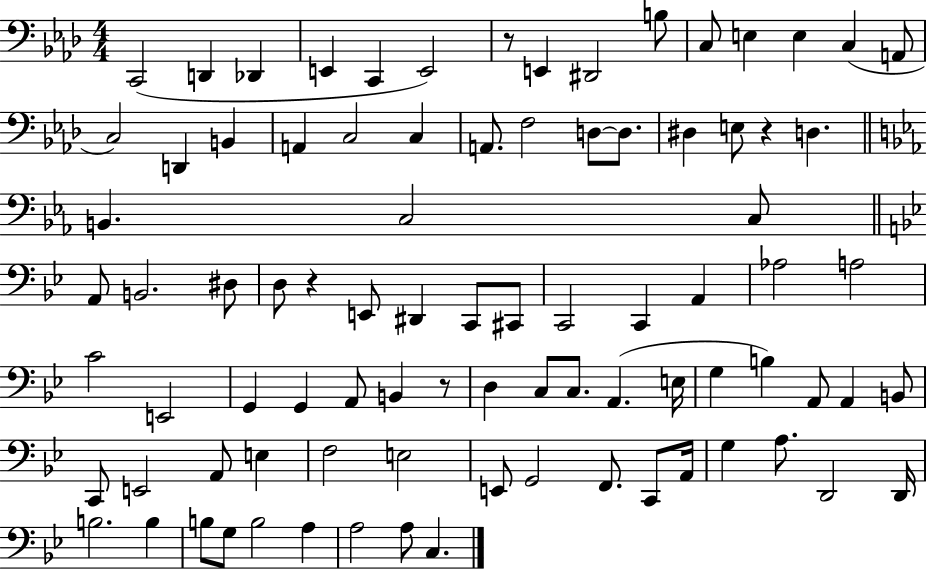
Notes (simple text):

C2/h D2/q Db2/q E2/q C2/q E2/h R/e E2/q D#2/h B3/e C3/e E3/q E3/q C3/q A2/e C3/h D2/q B2/q A2/q C3/h C3/q A2/e. F3/h D3/e D3/e. D#3/q E3/e R/q D3/q. B2/q. C3/h C3/e A2/e B2/h. D#3/e D3/e R/q E2/e D#2/q C2/e C#2/e C2/h C2/q A2/q Ab3/h A3/h C4/h E2/h G2/q G2/q A2/e B2/q R/e D3/q C3/e C3/e. A2/q. E3/s G3/q B3/q A2/e A2/q B2/e C2/e E2/h A2/e E3/q F3/h E3/h E2/e G2/h F2/e. C2/e A2/s G3/q A3/e. D2/h D2/s B3/h. B3/q B3/e G3/e B3/h A3/q A3/h A3/e C3/q.